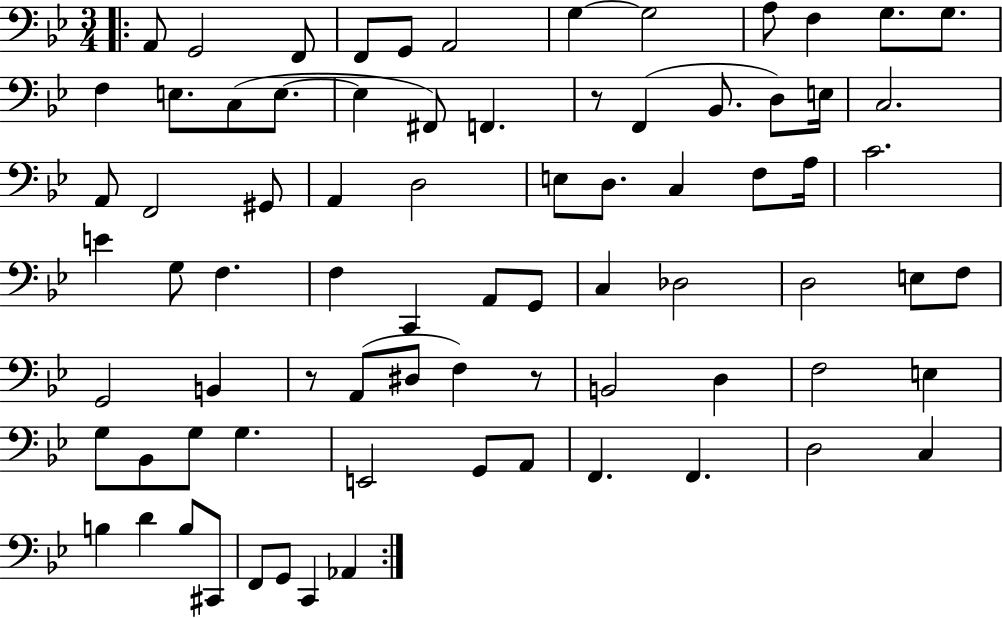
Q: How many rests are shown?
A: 3